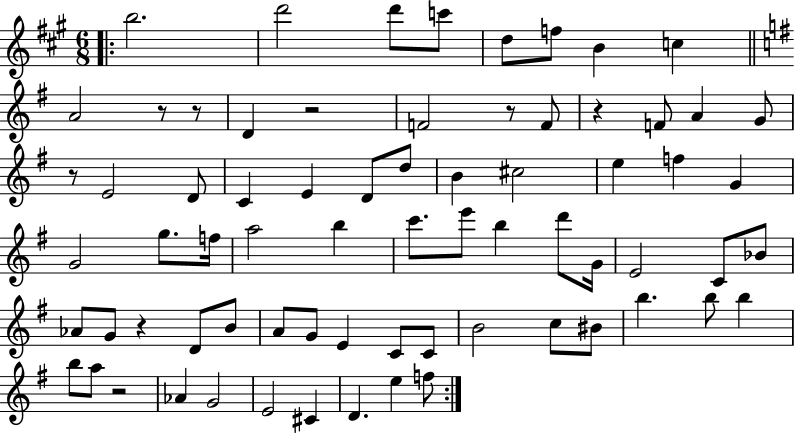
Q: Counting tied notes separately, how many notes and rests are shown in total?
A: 71